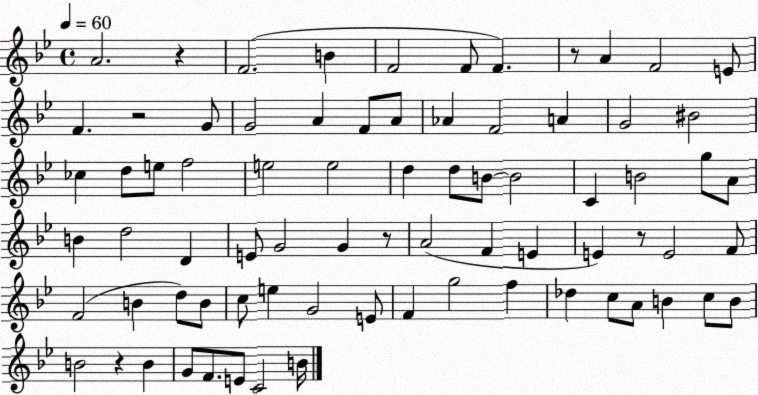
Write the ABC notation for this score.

X:1
T:
M:C
L:1/8
Q:1/4=60
K:Bb
A6 z2 | (F6 =B2 | F4 F F3) | z A2 F4 =E |
F3 z4 G | G4 A2 F A | _A2 F4 =A2 | G4 ^B4 |
_c2 d =e f4 | =e4 =e4 | d2 d =B- =B4 | C2 =B4 g A |
=B2 d4 D2 | =E G4 G2 z | (A4 F2 =E2 | =E2) z =E4 F |
(F4 =B2 d) =B | c =e2 G4 =E | F2 g4 f2 | _d2 c A =B2 c =B |
=B4 z2 =B2 | G F3/2 =E C4 =B/2 |]